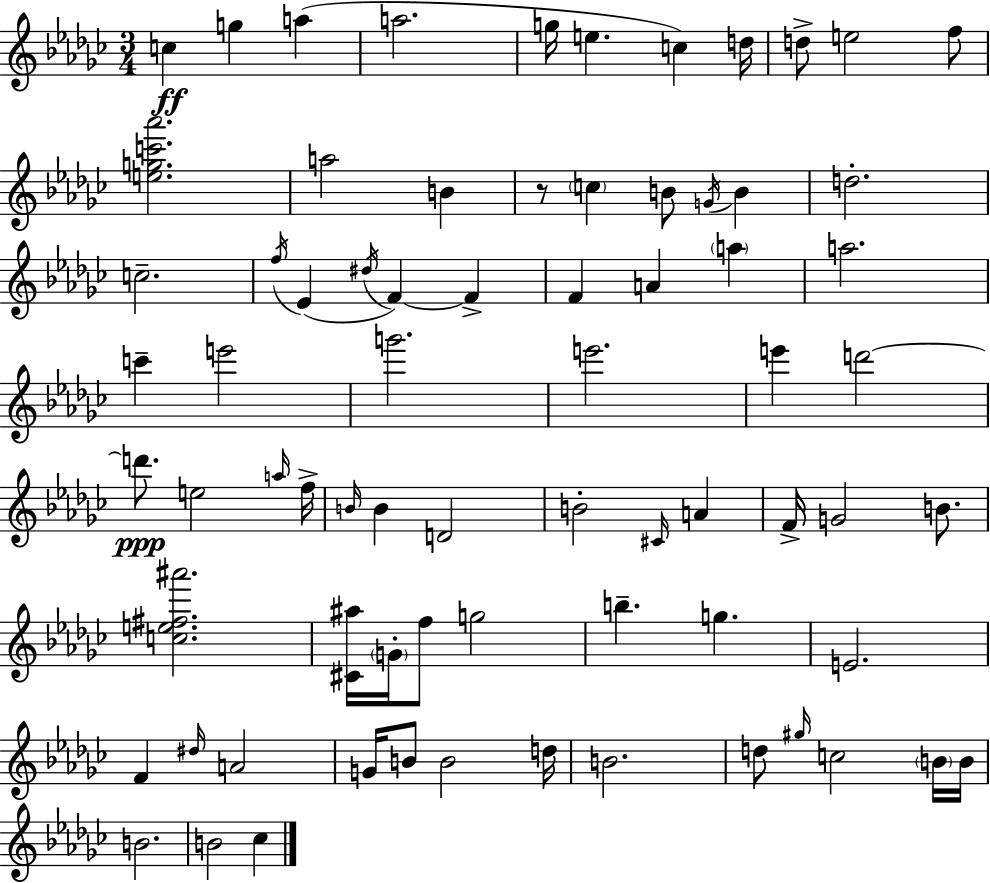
C5/q G5/q A5/q A5/h. G5/s E5/q. C5/q D5/s D5/e E5/h F5/e [E5,G5,C6,Ab6]/h. A5/h B4/q R/e C5/q B4/e {G4/s} B4/q D5/h. C5/h. {F5/s} Eb4/q {D#5/s} F4/q F4/q F4/q A4/q A5/q A5/h. C6/q E6/h G6/h. E6/h. E6/q D6/h D6/e. E5/h {A5/s} F5/s {B4/s} B4/q D4/h B4/h {C#4/s} A4/q F4/s G4/h B4/e. [C5,E5,F#5,A#6]/h. [C#4,A#5]/s G4/s F5/e G5/h B5/q. G5/q. E4/h. F4/q {D#5/s} A4/h G4/s B4/e B4/h D5/s B4/h. D5/e {G#5/s} C5/h B4/s B4/s B4/h. B4/h Cb5/q